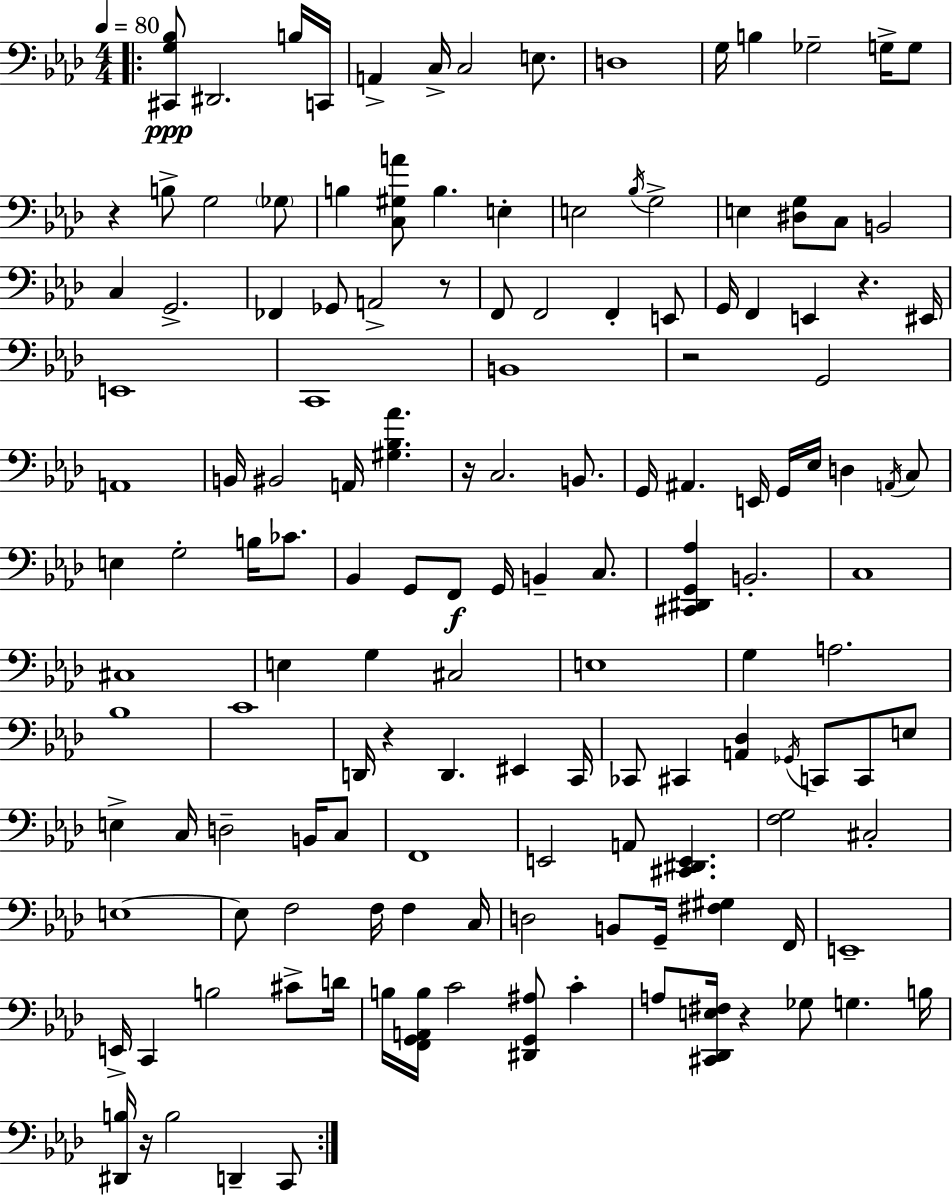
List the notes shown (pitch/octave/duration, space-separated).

[C#2,G3,Bb3]/e D#2/h. B3/s C2/s A2/q C3/s C3/h E3/e. D3/w G3/s B3/q Gb3/h G3/s G3/e R/q B3/e G3/h Gb3/e B3/q [C3,G#3,A4]/e B3/q. E3/q E3/h {Bb3/s} G3/h E3/q [D#3,G3]/e C3/e B2/h C3/q G2/h. Fb2/q Gb2/e A2/h R/e F2/e F2/h F2/q E2/e G2/s F2/q E2/q R/q. E#2/s E2/w C2/w B2/w R/h G2/h A2/w B2/s B#2/h A2/s [G#3,Bb3,Ab4]/q. R/s C3/h. B2/e. G2/s A#2/q. E2/s G2/s Eb3/s D3/q {A2/s} C3/e E3/q G3/h B3/s Cb4/e. Bb2/q G2/e F2/e G2/s B2/q C3/e. [C#2,D#2,G2,Ab3]/q B2/h. C3/w C#3/w E3/q G3/q C#3/h E3/w G3/q A3/h. Bb3/w C4/w D2/s R/q D2/q. E#2/q C2/s Cb2/e C#2/q [A2,Db3]/q {Gb2/s} C2/e C2/e E3/e E3/q C3/s D3/h B2/s C3/e F2/w E2/h A2/e [C#2,D#2,E2]/q. [F3,G3]/h C#3/h E3/w E3/e F3/h F3/s F3/q C3/s D3/h B2/e G2/s [F#3,G#3]/q F2/s E2/w E2/s C2/q B3/h C#4/e D4/s B3/s [F2,G2,A2,B3]/s C4/h [D#2,G2,A#3]/e C4/q A3/e [C#2,Db2,E3,F#3]/s R/q Gb3/e G3/q. B3/s [D#2,B3]/s R/s B3/h D2/q C2/e